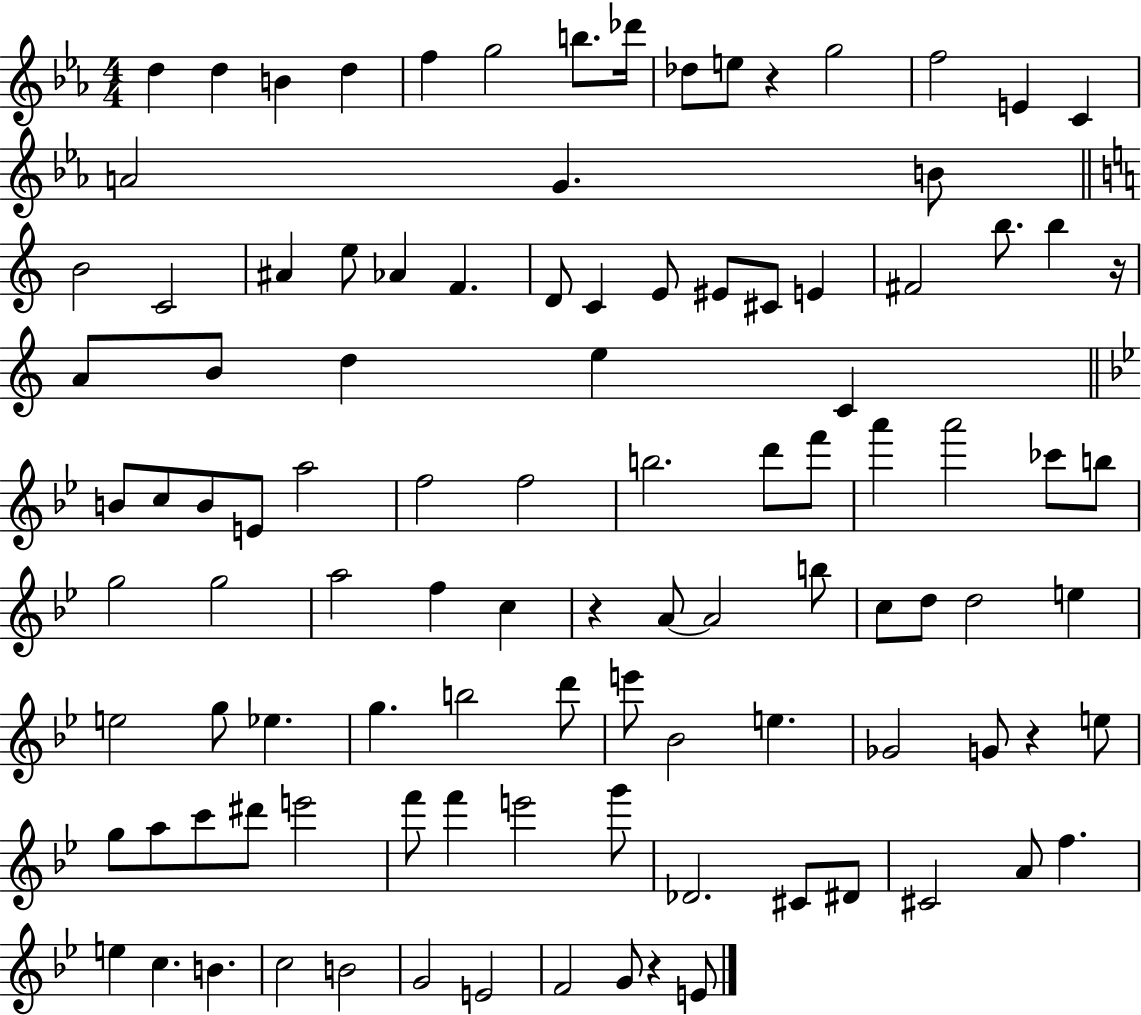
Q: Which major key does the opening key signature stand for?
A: Eb major